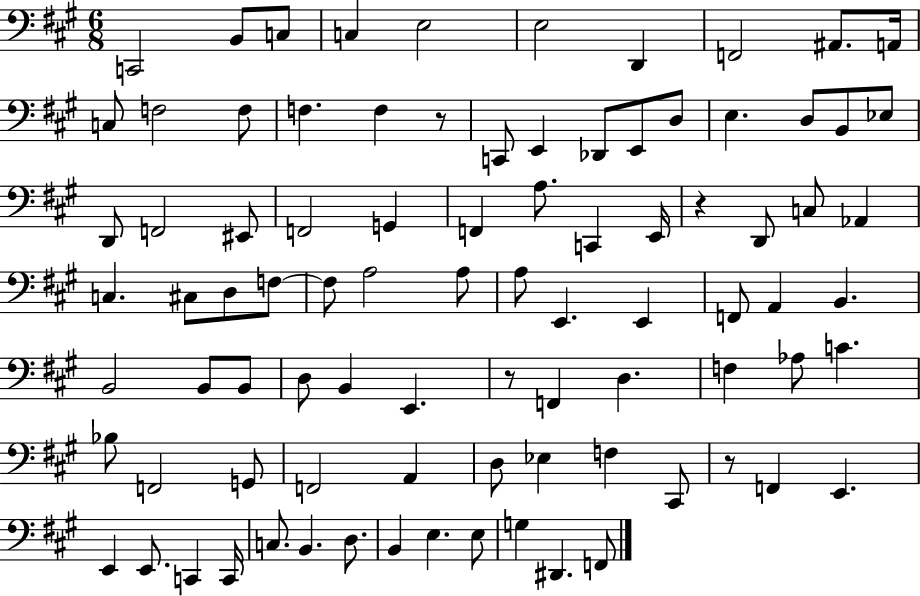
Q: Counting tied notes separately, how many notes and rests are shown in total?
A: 88